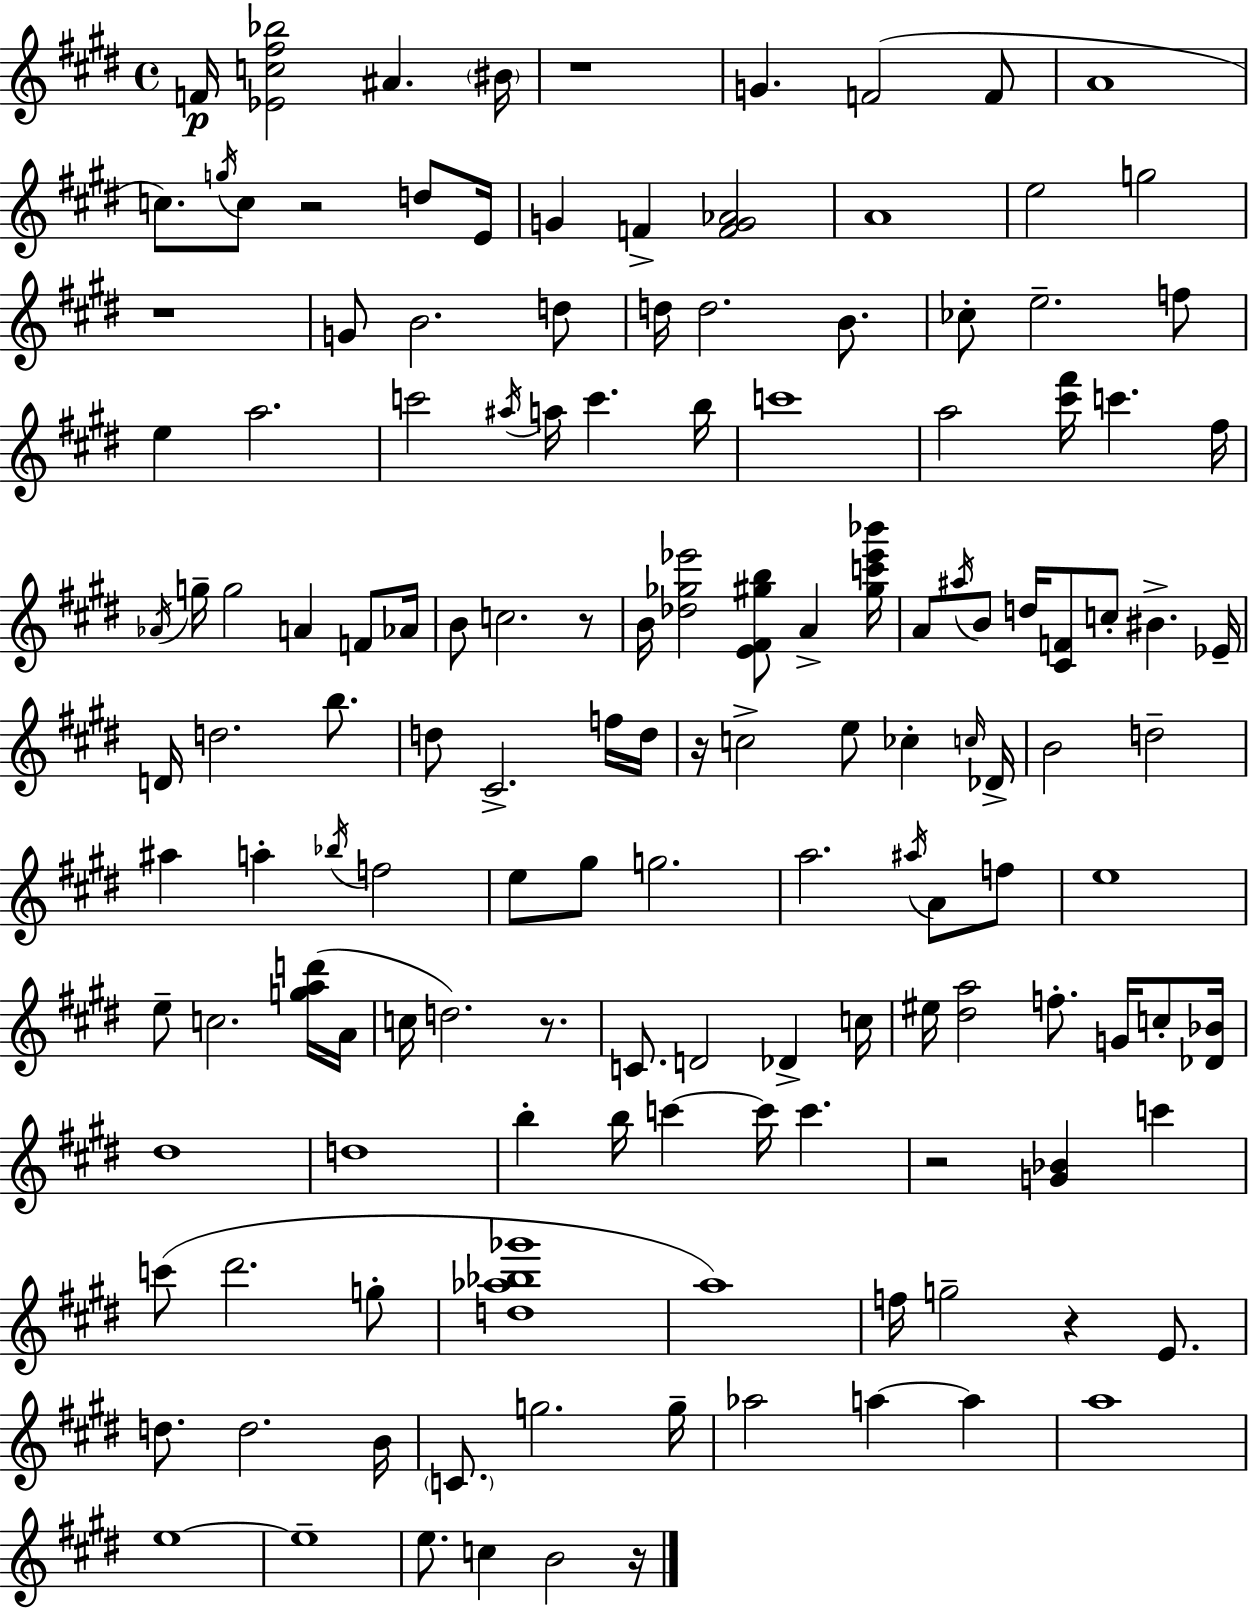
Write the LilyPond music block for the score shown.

{
  \clef treble
  \time 4/4
  \defaultTimeSignature
  \key e \major
  f'16\p <ees' c'' fis'' bes''>2 ais'4. \parenthesize bis'16 | r1 | g'4. f'2( f'8 | a'1 | \break c''8.) \acciaccatura { g''16 } c''8 r2 d''8 e'16 | g'4 f'4-> <f' g' aes'>2 | a'1 | e''2 g''2 | \break r1 | g'8 b'2. d''8 | d''16 d''2. b'8. | ces''8-. e''2.-- f''8 | \break e''4 a''2. | c'''2 \acciaccatura { ais''16 } a''16 c'''4. b''16 | c'''1 | a''2 <cis''' fis'''>16 c'''4. fis''16 | \break \acciaccatura { aes'16 } g''16-- g''2 a'4 f'8 aes'16 | b'8 c''2. r8 | b'16 <des'' ges'' ees'''>2 <e' fis' gis'' b''>8 a'4-> <gis'' c''' ees''' bes'''>16 | a'8 \acciaccatura { ais''16 } b'8 d''16 <cis' f'>8 c''8-. bis'4.-> ees'16-- | \break d'16 d''2. b''8. | d''8 cis'2.-> f''16 d''16 | r16 c''2-> e''8 ces''4-. \grace { c''16 } des'16-> | b'2 d''2-- | \break ais''4 a''4-. \acciaccatura { bes''16 } f''2 | e''8 gis''8 g''2. | a''2. \acciaccatura { ais''16 } a'8 f''8 | e''1 | \break e''8-- c''2. <g'' a'' d'''>16( a'16 | c''16 d''2.) r8. | c'8. d'2 des'4-> c''16 | eis''16 <dis'' a''>2 f''8.-. g'16 c''8-. <des' bes'>16 | \break dis''1 | d''1 | b''4-. b''16 c'''4~ c'''16 c'''4. | r2 <g' bes'>4 c'''4 | \break c'''8( dis'''2. g''8-. | <d'' aes'' bes'' ges'''>1 | a''1) | f''16 g''2-- r4 e'8. | \break d''8. d''2. b'16 | \parenthesize c'8. g''2. g''16-- | aes''2 a''4~ a''4 | a''1 | \break e''1~ | e''1-- | e''8. c''4 b'2 r16 | \bar "|."
}